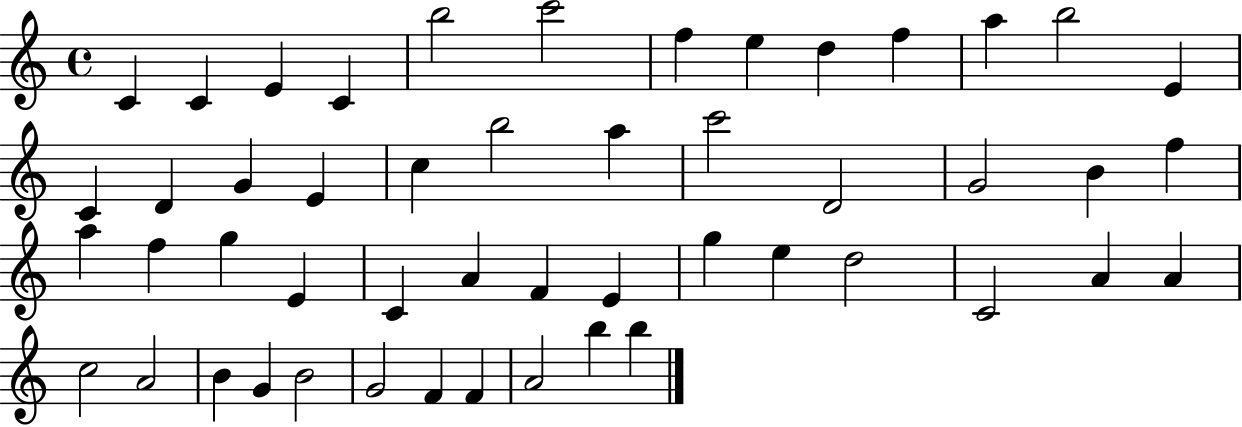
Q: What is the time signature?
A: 4/4